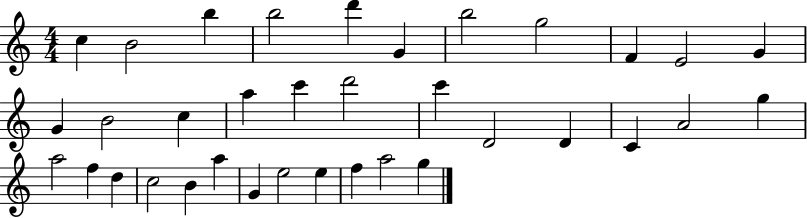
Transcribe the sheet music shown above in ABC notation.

X:1
T:
M:4/4
L:1/8
K:C
c2 B4 b2 | b4 d'2 G2 | b4 g4 | F2 E4 G2 |
G2 B4 c2 | a2 c'2 d'4 | c'2 D4 D2 | C2 A4 g2 |
a4 f2 d2 | c4 B2 a2 | G2 e4 e2 | f2 a4 g2 |]